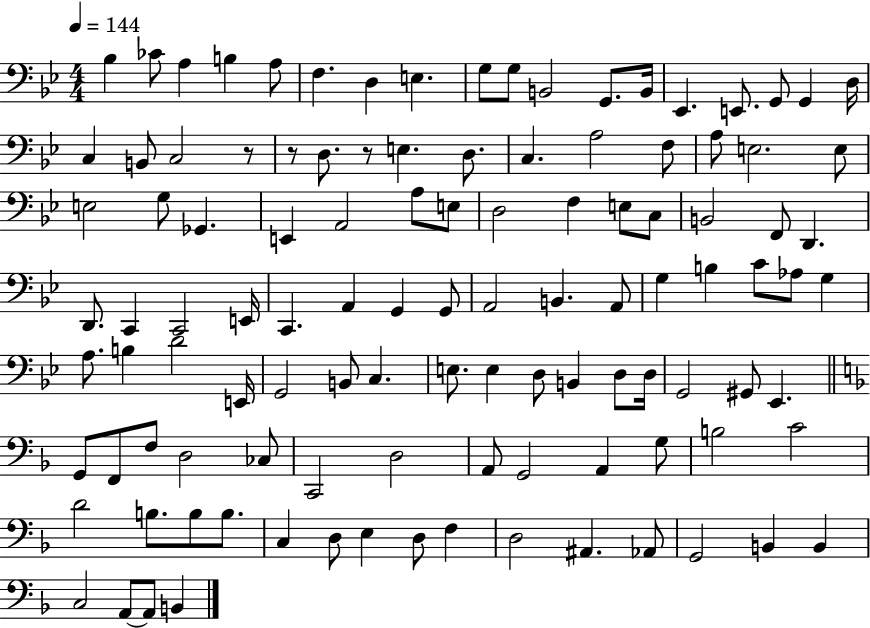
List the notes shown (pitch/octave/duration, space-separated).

Bb3/q Cb4/e A3/q B3/q A3/e F3/q. D3/q E3/q. G3/e G3/e B2/h G2/e. B2/s Eb2/q. E2/e. G2/e G2/q D3/s C3/q B2/e C3/h R/e R/e D3/e. R/e E3/q. D3/e. C3/q. A3/h F3/e A3/e E3/h. E3/e E3/h G3/e Gb2/q. E2/q A2/h A3/e E3/e D3/h F3/q E3/e C3/e B2/h F2/e D2/q. D2/e. C2/q C2/h E2/s C2/q. A2/q G2/q G2/e A2/h B2/q. A2/e G3/q B3/q C4/e Ab3/e G3/q A3/e. B3/q D4/h E2/s G2/h B2/e C3/q. E3/e. E3/q D3/e B2/q D3/e D3/s G2/h G#2/e Eb2/q. G2/e F2/e F3/e D3/h Cb3/e C2/h D3/h A2/e G2/h A2/q G3/e B3/h C4/h D4/h B3/e. B3/e B3/e. C3/q D3/e E3/q D3/e F3/q D3/h A#2/q. Ab2/e G2/h B2/q B2/q C3/h A2/e A2/e B2/q